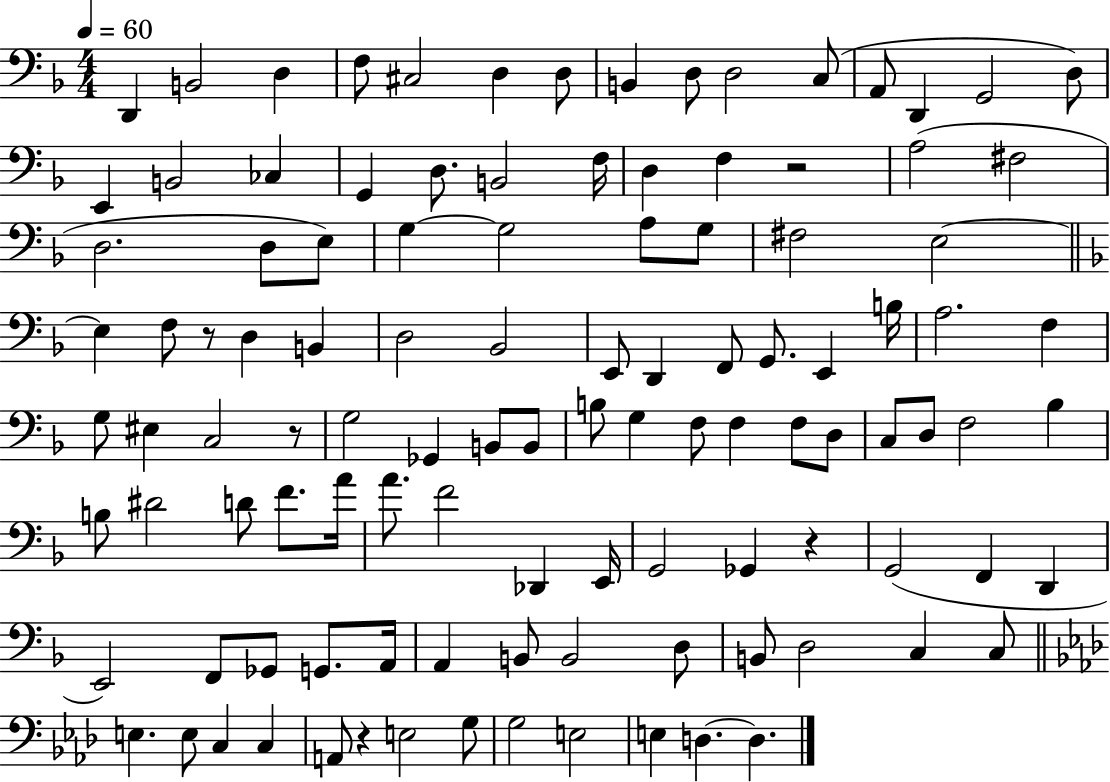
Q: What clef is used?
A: bass